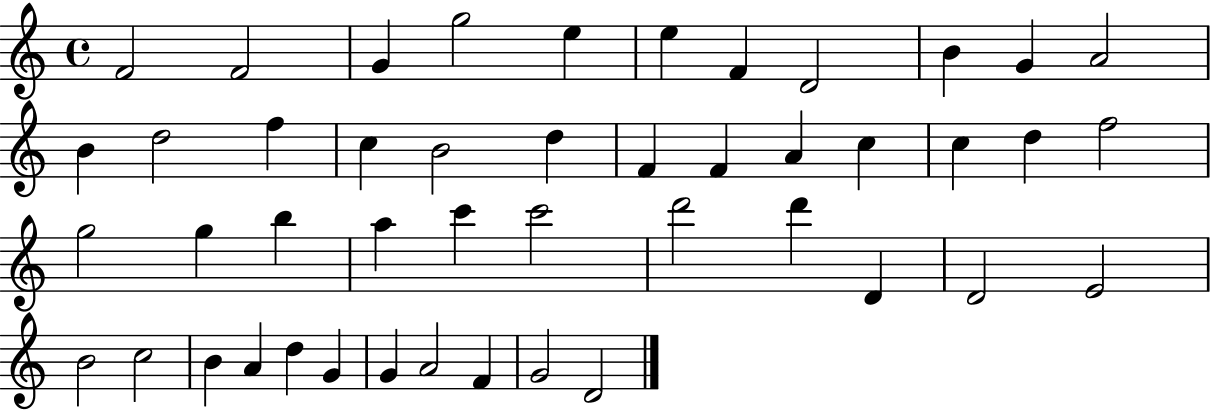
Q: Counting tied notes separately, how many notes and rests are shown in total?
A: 46